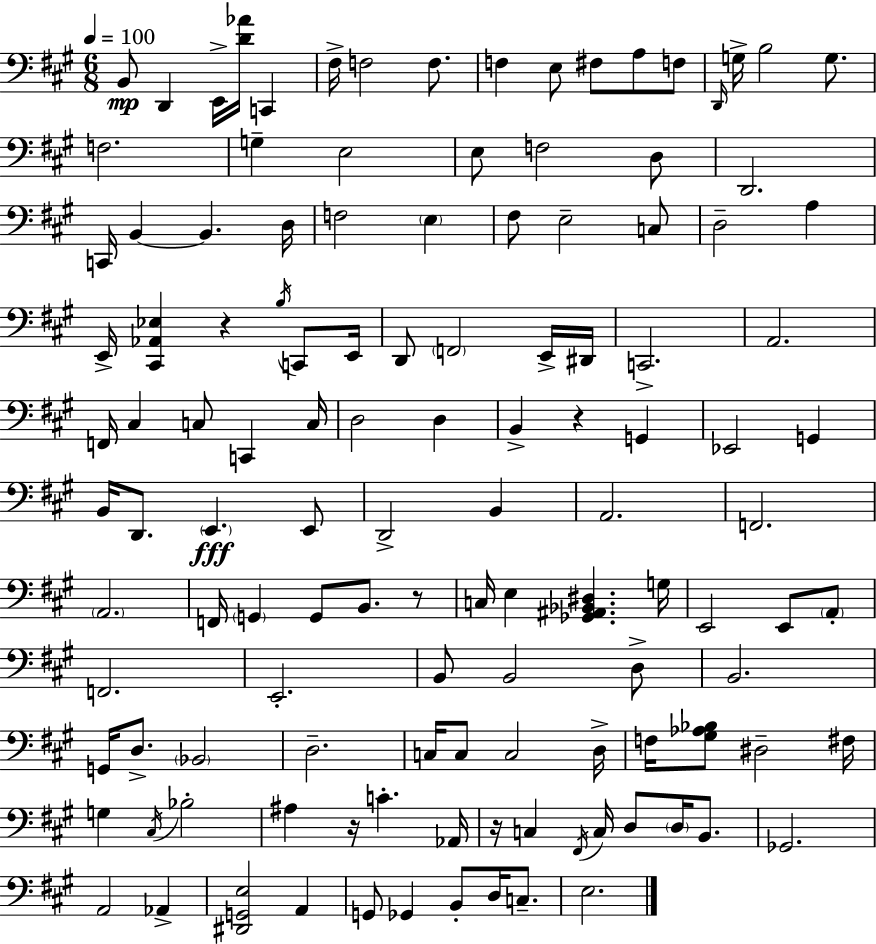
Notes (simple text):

B2/e D2/q E2/s [D4,Ab4]/s C2/q F#3/s F3/h F3/e. F3/q E3/e F#3/e A3/e F3/e {D2/s} G3/s B3/h G3/e. F3/h. G3/q E3/h E3/e F3/h D3/e D2/h. C2/s B2/q B2/q. D3/s F3/h E3/q F#3/e E3/h C3/e D3/h A3/q E2/s [C#2,Ab2,Eb3]/q R/q {B3/s} C2/e E2/s D2/e F2/h E2/s D#2/s C2/h. A2/h. F2/s C#3/q C3/e C2/q C3/s D3/h D3/q B2/q R/q G2/q Eb2/h G2/q B2/s D2/e. E2/q. E2/e D2/h B2/q A2/h. F2/h. A2/h. F2/s G2/q G2/e B2/e. R/e C3/s E3/q [Gb2,A#2,Bb2,D#3]/q. G3/s E2/h E2/e A2/e F2/h. E2/h. B2/e B2/h D3/e B2/h. G2/s D3/e. Bb2/h D3/h. C3/s C3/e C3/h D3/s F3/s [G#3,Ab3,Bb3]/e D#3/h F#3/s G3/q {C#3/s} Bb3/h A#3/q R/s C4/q. Ab2/s R/s C3/q {F#2/s} C3/s D3/e D3/s B2/e. Gb2/h. A2/h Ab2/q [D#2,G2,E3]/h A2/q G2/e Gb2/q B2/e D3/s C3/e. E3/h.